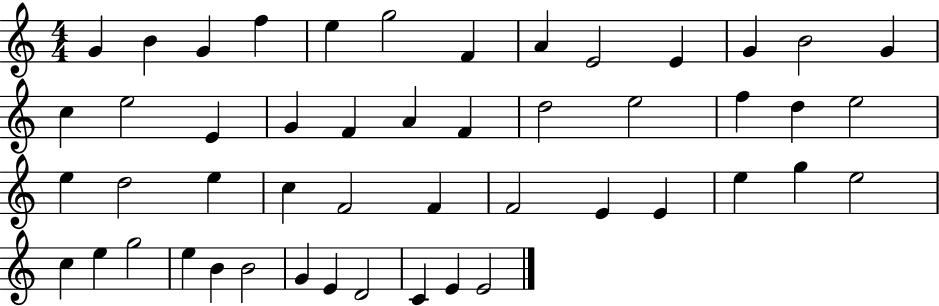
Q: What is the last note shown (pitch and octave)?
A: E4